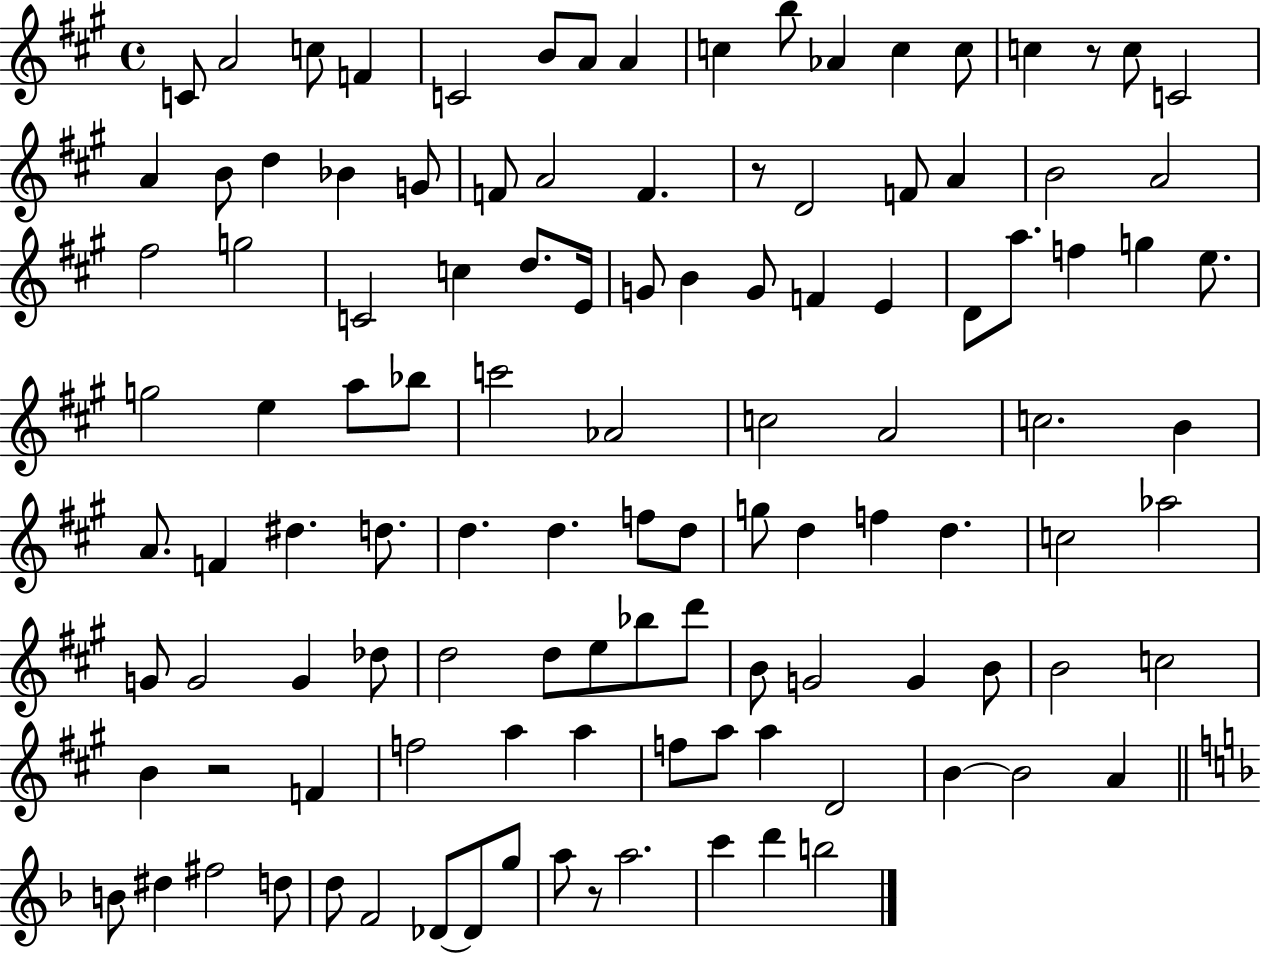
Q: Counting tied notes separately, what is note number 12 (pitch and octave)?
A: C5